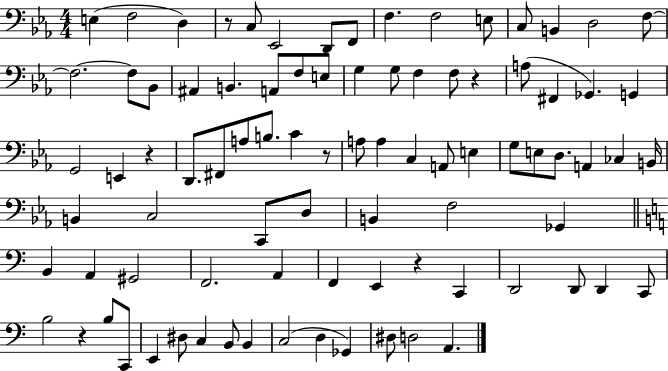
E3/q F3/h D3/q R/e C3/e Eb2/h D2/e F2/e F3/q. F3/h E3/e C3/e B2/q D3/h F3/e F3/h. F3/e Bb2/e A#2/q B2/q. A2/e F3/e E3/e G3/q G3/e F3/q F3/e R/q A3/e F#2/q Gb2/q. G2/q G2/h E2/q R/q D2/e. F#2/e A3/e B3/e. C4/q R/e A3/e A3/q C3/q A2/e E3/q G3/e E3/e D3/e. A2/q Cb3/q B2/s B2/q C3/h C2/e D3/e B2/q F3/h Gb2/q B2/q A2/q G#2/h F2/h. A2/q F2/q E2/q R/q C2/q D2/h D2/e D2/q C2/e B3/h R/q B3/e C2/e E2/q D#3/e C3/q B2/e B2/q C3/h D3/q Gb2/q D#3/e D3/h A2/q.